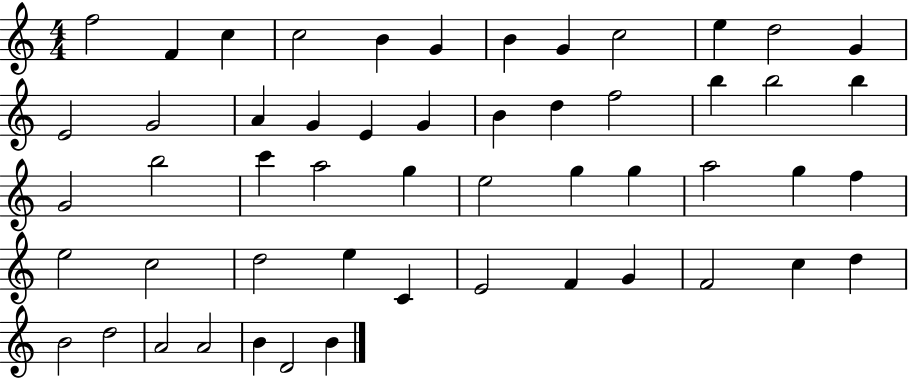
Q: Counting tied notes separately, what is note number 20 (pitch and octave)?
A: D5